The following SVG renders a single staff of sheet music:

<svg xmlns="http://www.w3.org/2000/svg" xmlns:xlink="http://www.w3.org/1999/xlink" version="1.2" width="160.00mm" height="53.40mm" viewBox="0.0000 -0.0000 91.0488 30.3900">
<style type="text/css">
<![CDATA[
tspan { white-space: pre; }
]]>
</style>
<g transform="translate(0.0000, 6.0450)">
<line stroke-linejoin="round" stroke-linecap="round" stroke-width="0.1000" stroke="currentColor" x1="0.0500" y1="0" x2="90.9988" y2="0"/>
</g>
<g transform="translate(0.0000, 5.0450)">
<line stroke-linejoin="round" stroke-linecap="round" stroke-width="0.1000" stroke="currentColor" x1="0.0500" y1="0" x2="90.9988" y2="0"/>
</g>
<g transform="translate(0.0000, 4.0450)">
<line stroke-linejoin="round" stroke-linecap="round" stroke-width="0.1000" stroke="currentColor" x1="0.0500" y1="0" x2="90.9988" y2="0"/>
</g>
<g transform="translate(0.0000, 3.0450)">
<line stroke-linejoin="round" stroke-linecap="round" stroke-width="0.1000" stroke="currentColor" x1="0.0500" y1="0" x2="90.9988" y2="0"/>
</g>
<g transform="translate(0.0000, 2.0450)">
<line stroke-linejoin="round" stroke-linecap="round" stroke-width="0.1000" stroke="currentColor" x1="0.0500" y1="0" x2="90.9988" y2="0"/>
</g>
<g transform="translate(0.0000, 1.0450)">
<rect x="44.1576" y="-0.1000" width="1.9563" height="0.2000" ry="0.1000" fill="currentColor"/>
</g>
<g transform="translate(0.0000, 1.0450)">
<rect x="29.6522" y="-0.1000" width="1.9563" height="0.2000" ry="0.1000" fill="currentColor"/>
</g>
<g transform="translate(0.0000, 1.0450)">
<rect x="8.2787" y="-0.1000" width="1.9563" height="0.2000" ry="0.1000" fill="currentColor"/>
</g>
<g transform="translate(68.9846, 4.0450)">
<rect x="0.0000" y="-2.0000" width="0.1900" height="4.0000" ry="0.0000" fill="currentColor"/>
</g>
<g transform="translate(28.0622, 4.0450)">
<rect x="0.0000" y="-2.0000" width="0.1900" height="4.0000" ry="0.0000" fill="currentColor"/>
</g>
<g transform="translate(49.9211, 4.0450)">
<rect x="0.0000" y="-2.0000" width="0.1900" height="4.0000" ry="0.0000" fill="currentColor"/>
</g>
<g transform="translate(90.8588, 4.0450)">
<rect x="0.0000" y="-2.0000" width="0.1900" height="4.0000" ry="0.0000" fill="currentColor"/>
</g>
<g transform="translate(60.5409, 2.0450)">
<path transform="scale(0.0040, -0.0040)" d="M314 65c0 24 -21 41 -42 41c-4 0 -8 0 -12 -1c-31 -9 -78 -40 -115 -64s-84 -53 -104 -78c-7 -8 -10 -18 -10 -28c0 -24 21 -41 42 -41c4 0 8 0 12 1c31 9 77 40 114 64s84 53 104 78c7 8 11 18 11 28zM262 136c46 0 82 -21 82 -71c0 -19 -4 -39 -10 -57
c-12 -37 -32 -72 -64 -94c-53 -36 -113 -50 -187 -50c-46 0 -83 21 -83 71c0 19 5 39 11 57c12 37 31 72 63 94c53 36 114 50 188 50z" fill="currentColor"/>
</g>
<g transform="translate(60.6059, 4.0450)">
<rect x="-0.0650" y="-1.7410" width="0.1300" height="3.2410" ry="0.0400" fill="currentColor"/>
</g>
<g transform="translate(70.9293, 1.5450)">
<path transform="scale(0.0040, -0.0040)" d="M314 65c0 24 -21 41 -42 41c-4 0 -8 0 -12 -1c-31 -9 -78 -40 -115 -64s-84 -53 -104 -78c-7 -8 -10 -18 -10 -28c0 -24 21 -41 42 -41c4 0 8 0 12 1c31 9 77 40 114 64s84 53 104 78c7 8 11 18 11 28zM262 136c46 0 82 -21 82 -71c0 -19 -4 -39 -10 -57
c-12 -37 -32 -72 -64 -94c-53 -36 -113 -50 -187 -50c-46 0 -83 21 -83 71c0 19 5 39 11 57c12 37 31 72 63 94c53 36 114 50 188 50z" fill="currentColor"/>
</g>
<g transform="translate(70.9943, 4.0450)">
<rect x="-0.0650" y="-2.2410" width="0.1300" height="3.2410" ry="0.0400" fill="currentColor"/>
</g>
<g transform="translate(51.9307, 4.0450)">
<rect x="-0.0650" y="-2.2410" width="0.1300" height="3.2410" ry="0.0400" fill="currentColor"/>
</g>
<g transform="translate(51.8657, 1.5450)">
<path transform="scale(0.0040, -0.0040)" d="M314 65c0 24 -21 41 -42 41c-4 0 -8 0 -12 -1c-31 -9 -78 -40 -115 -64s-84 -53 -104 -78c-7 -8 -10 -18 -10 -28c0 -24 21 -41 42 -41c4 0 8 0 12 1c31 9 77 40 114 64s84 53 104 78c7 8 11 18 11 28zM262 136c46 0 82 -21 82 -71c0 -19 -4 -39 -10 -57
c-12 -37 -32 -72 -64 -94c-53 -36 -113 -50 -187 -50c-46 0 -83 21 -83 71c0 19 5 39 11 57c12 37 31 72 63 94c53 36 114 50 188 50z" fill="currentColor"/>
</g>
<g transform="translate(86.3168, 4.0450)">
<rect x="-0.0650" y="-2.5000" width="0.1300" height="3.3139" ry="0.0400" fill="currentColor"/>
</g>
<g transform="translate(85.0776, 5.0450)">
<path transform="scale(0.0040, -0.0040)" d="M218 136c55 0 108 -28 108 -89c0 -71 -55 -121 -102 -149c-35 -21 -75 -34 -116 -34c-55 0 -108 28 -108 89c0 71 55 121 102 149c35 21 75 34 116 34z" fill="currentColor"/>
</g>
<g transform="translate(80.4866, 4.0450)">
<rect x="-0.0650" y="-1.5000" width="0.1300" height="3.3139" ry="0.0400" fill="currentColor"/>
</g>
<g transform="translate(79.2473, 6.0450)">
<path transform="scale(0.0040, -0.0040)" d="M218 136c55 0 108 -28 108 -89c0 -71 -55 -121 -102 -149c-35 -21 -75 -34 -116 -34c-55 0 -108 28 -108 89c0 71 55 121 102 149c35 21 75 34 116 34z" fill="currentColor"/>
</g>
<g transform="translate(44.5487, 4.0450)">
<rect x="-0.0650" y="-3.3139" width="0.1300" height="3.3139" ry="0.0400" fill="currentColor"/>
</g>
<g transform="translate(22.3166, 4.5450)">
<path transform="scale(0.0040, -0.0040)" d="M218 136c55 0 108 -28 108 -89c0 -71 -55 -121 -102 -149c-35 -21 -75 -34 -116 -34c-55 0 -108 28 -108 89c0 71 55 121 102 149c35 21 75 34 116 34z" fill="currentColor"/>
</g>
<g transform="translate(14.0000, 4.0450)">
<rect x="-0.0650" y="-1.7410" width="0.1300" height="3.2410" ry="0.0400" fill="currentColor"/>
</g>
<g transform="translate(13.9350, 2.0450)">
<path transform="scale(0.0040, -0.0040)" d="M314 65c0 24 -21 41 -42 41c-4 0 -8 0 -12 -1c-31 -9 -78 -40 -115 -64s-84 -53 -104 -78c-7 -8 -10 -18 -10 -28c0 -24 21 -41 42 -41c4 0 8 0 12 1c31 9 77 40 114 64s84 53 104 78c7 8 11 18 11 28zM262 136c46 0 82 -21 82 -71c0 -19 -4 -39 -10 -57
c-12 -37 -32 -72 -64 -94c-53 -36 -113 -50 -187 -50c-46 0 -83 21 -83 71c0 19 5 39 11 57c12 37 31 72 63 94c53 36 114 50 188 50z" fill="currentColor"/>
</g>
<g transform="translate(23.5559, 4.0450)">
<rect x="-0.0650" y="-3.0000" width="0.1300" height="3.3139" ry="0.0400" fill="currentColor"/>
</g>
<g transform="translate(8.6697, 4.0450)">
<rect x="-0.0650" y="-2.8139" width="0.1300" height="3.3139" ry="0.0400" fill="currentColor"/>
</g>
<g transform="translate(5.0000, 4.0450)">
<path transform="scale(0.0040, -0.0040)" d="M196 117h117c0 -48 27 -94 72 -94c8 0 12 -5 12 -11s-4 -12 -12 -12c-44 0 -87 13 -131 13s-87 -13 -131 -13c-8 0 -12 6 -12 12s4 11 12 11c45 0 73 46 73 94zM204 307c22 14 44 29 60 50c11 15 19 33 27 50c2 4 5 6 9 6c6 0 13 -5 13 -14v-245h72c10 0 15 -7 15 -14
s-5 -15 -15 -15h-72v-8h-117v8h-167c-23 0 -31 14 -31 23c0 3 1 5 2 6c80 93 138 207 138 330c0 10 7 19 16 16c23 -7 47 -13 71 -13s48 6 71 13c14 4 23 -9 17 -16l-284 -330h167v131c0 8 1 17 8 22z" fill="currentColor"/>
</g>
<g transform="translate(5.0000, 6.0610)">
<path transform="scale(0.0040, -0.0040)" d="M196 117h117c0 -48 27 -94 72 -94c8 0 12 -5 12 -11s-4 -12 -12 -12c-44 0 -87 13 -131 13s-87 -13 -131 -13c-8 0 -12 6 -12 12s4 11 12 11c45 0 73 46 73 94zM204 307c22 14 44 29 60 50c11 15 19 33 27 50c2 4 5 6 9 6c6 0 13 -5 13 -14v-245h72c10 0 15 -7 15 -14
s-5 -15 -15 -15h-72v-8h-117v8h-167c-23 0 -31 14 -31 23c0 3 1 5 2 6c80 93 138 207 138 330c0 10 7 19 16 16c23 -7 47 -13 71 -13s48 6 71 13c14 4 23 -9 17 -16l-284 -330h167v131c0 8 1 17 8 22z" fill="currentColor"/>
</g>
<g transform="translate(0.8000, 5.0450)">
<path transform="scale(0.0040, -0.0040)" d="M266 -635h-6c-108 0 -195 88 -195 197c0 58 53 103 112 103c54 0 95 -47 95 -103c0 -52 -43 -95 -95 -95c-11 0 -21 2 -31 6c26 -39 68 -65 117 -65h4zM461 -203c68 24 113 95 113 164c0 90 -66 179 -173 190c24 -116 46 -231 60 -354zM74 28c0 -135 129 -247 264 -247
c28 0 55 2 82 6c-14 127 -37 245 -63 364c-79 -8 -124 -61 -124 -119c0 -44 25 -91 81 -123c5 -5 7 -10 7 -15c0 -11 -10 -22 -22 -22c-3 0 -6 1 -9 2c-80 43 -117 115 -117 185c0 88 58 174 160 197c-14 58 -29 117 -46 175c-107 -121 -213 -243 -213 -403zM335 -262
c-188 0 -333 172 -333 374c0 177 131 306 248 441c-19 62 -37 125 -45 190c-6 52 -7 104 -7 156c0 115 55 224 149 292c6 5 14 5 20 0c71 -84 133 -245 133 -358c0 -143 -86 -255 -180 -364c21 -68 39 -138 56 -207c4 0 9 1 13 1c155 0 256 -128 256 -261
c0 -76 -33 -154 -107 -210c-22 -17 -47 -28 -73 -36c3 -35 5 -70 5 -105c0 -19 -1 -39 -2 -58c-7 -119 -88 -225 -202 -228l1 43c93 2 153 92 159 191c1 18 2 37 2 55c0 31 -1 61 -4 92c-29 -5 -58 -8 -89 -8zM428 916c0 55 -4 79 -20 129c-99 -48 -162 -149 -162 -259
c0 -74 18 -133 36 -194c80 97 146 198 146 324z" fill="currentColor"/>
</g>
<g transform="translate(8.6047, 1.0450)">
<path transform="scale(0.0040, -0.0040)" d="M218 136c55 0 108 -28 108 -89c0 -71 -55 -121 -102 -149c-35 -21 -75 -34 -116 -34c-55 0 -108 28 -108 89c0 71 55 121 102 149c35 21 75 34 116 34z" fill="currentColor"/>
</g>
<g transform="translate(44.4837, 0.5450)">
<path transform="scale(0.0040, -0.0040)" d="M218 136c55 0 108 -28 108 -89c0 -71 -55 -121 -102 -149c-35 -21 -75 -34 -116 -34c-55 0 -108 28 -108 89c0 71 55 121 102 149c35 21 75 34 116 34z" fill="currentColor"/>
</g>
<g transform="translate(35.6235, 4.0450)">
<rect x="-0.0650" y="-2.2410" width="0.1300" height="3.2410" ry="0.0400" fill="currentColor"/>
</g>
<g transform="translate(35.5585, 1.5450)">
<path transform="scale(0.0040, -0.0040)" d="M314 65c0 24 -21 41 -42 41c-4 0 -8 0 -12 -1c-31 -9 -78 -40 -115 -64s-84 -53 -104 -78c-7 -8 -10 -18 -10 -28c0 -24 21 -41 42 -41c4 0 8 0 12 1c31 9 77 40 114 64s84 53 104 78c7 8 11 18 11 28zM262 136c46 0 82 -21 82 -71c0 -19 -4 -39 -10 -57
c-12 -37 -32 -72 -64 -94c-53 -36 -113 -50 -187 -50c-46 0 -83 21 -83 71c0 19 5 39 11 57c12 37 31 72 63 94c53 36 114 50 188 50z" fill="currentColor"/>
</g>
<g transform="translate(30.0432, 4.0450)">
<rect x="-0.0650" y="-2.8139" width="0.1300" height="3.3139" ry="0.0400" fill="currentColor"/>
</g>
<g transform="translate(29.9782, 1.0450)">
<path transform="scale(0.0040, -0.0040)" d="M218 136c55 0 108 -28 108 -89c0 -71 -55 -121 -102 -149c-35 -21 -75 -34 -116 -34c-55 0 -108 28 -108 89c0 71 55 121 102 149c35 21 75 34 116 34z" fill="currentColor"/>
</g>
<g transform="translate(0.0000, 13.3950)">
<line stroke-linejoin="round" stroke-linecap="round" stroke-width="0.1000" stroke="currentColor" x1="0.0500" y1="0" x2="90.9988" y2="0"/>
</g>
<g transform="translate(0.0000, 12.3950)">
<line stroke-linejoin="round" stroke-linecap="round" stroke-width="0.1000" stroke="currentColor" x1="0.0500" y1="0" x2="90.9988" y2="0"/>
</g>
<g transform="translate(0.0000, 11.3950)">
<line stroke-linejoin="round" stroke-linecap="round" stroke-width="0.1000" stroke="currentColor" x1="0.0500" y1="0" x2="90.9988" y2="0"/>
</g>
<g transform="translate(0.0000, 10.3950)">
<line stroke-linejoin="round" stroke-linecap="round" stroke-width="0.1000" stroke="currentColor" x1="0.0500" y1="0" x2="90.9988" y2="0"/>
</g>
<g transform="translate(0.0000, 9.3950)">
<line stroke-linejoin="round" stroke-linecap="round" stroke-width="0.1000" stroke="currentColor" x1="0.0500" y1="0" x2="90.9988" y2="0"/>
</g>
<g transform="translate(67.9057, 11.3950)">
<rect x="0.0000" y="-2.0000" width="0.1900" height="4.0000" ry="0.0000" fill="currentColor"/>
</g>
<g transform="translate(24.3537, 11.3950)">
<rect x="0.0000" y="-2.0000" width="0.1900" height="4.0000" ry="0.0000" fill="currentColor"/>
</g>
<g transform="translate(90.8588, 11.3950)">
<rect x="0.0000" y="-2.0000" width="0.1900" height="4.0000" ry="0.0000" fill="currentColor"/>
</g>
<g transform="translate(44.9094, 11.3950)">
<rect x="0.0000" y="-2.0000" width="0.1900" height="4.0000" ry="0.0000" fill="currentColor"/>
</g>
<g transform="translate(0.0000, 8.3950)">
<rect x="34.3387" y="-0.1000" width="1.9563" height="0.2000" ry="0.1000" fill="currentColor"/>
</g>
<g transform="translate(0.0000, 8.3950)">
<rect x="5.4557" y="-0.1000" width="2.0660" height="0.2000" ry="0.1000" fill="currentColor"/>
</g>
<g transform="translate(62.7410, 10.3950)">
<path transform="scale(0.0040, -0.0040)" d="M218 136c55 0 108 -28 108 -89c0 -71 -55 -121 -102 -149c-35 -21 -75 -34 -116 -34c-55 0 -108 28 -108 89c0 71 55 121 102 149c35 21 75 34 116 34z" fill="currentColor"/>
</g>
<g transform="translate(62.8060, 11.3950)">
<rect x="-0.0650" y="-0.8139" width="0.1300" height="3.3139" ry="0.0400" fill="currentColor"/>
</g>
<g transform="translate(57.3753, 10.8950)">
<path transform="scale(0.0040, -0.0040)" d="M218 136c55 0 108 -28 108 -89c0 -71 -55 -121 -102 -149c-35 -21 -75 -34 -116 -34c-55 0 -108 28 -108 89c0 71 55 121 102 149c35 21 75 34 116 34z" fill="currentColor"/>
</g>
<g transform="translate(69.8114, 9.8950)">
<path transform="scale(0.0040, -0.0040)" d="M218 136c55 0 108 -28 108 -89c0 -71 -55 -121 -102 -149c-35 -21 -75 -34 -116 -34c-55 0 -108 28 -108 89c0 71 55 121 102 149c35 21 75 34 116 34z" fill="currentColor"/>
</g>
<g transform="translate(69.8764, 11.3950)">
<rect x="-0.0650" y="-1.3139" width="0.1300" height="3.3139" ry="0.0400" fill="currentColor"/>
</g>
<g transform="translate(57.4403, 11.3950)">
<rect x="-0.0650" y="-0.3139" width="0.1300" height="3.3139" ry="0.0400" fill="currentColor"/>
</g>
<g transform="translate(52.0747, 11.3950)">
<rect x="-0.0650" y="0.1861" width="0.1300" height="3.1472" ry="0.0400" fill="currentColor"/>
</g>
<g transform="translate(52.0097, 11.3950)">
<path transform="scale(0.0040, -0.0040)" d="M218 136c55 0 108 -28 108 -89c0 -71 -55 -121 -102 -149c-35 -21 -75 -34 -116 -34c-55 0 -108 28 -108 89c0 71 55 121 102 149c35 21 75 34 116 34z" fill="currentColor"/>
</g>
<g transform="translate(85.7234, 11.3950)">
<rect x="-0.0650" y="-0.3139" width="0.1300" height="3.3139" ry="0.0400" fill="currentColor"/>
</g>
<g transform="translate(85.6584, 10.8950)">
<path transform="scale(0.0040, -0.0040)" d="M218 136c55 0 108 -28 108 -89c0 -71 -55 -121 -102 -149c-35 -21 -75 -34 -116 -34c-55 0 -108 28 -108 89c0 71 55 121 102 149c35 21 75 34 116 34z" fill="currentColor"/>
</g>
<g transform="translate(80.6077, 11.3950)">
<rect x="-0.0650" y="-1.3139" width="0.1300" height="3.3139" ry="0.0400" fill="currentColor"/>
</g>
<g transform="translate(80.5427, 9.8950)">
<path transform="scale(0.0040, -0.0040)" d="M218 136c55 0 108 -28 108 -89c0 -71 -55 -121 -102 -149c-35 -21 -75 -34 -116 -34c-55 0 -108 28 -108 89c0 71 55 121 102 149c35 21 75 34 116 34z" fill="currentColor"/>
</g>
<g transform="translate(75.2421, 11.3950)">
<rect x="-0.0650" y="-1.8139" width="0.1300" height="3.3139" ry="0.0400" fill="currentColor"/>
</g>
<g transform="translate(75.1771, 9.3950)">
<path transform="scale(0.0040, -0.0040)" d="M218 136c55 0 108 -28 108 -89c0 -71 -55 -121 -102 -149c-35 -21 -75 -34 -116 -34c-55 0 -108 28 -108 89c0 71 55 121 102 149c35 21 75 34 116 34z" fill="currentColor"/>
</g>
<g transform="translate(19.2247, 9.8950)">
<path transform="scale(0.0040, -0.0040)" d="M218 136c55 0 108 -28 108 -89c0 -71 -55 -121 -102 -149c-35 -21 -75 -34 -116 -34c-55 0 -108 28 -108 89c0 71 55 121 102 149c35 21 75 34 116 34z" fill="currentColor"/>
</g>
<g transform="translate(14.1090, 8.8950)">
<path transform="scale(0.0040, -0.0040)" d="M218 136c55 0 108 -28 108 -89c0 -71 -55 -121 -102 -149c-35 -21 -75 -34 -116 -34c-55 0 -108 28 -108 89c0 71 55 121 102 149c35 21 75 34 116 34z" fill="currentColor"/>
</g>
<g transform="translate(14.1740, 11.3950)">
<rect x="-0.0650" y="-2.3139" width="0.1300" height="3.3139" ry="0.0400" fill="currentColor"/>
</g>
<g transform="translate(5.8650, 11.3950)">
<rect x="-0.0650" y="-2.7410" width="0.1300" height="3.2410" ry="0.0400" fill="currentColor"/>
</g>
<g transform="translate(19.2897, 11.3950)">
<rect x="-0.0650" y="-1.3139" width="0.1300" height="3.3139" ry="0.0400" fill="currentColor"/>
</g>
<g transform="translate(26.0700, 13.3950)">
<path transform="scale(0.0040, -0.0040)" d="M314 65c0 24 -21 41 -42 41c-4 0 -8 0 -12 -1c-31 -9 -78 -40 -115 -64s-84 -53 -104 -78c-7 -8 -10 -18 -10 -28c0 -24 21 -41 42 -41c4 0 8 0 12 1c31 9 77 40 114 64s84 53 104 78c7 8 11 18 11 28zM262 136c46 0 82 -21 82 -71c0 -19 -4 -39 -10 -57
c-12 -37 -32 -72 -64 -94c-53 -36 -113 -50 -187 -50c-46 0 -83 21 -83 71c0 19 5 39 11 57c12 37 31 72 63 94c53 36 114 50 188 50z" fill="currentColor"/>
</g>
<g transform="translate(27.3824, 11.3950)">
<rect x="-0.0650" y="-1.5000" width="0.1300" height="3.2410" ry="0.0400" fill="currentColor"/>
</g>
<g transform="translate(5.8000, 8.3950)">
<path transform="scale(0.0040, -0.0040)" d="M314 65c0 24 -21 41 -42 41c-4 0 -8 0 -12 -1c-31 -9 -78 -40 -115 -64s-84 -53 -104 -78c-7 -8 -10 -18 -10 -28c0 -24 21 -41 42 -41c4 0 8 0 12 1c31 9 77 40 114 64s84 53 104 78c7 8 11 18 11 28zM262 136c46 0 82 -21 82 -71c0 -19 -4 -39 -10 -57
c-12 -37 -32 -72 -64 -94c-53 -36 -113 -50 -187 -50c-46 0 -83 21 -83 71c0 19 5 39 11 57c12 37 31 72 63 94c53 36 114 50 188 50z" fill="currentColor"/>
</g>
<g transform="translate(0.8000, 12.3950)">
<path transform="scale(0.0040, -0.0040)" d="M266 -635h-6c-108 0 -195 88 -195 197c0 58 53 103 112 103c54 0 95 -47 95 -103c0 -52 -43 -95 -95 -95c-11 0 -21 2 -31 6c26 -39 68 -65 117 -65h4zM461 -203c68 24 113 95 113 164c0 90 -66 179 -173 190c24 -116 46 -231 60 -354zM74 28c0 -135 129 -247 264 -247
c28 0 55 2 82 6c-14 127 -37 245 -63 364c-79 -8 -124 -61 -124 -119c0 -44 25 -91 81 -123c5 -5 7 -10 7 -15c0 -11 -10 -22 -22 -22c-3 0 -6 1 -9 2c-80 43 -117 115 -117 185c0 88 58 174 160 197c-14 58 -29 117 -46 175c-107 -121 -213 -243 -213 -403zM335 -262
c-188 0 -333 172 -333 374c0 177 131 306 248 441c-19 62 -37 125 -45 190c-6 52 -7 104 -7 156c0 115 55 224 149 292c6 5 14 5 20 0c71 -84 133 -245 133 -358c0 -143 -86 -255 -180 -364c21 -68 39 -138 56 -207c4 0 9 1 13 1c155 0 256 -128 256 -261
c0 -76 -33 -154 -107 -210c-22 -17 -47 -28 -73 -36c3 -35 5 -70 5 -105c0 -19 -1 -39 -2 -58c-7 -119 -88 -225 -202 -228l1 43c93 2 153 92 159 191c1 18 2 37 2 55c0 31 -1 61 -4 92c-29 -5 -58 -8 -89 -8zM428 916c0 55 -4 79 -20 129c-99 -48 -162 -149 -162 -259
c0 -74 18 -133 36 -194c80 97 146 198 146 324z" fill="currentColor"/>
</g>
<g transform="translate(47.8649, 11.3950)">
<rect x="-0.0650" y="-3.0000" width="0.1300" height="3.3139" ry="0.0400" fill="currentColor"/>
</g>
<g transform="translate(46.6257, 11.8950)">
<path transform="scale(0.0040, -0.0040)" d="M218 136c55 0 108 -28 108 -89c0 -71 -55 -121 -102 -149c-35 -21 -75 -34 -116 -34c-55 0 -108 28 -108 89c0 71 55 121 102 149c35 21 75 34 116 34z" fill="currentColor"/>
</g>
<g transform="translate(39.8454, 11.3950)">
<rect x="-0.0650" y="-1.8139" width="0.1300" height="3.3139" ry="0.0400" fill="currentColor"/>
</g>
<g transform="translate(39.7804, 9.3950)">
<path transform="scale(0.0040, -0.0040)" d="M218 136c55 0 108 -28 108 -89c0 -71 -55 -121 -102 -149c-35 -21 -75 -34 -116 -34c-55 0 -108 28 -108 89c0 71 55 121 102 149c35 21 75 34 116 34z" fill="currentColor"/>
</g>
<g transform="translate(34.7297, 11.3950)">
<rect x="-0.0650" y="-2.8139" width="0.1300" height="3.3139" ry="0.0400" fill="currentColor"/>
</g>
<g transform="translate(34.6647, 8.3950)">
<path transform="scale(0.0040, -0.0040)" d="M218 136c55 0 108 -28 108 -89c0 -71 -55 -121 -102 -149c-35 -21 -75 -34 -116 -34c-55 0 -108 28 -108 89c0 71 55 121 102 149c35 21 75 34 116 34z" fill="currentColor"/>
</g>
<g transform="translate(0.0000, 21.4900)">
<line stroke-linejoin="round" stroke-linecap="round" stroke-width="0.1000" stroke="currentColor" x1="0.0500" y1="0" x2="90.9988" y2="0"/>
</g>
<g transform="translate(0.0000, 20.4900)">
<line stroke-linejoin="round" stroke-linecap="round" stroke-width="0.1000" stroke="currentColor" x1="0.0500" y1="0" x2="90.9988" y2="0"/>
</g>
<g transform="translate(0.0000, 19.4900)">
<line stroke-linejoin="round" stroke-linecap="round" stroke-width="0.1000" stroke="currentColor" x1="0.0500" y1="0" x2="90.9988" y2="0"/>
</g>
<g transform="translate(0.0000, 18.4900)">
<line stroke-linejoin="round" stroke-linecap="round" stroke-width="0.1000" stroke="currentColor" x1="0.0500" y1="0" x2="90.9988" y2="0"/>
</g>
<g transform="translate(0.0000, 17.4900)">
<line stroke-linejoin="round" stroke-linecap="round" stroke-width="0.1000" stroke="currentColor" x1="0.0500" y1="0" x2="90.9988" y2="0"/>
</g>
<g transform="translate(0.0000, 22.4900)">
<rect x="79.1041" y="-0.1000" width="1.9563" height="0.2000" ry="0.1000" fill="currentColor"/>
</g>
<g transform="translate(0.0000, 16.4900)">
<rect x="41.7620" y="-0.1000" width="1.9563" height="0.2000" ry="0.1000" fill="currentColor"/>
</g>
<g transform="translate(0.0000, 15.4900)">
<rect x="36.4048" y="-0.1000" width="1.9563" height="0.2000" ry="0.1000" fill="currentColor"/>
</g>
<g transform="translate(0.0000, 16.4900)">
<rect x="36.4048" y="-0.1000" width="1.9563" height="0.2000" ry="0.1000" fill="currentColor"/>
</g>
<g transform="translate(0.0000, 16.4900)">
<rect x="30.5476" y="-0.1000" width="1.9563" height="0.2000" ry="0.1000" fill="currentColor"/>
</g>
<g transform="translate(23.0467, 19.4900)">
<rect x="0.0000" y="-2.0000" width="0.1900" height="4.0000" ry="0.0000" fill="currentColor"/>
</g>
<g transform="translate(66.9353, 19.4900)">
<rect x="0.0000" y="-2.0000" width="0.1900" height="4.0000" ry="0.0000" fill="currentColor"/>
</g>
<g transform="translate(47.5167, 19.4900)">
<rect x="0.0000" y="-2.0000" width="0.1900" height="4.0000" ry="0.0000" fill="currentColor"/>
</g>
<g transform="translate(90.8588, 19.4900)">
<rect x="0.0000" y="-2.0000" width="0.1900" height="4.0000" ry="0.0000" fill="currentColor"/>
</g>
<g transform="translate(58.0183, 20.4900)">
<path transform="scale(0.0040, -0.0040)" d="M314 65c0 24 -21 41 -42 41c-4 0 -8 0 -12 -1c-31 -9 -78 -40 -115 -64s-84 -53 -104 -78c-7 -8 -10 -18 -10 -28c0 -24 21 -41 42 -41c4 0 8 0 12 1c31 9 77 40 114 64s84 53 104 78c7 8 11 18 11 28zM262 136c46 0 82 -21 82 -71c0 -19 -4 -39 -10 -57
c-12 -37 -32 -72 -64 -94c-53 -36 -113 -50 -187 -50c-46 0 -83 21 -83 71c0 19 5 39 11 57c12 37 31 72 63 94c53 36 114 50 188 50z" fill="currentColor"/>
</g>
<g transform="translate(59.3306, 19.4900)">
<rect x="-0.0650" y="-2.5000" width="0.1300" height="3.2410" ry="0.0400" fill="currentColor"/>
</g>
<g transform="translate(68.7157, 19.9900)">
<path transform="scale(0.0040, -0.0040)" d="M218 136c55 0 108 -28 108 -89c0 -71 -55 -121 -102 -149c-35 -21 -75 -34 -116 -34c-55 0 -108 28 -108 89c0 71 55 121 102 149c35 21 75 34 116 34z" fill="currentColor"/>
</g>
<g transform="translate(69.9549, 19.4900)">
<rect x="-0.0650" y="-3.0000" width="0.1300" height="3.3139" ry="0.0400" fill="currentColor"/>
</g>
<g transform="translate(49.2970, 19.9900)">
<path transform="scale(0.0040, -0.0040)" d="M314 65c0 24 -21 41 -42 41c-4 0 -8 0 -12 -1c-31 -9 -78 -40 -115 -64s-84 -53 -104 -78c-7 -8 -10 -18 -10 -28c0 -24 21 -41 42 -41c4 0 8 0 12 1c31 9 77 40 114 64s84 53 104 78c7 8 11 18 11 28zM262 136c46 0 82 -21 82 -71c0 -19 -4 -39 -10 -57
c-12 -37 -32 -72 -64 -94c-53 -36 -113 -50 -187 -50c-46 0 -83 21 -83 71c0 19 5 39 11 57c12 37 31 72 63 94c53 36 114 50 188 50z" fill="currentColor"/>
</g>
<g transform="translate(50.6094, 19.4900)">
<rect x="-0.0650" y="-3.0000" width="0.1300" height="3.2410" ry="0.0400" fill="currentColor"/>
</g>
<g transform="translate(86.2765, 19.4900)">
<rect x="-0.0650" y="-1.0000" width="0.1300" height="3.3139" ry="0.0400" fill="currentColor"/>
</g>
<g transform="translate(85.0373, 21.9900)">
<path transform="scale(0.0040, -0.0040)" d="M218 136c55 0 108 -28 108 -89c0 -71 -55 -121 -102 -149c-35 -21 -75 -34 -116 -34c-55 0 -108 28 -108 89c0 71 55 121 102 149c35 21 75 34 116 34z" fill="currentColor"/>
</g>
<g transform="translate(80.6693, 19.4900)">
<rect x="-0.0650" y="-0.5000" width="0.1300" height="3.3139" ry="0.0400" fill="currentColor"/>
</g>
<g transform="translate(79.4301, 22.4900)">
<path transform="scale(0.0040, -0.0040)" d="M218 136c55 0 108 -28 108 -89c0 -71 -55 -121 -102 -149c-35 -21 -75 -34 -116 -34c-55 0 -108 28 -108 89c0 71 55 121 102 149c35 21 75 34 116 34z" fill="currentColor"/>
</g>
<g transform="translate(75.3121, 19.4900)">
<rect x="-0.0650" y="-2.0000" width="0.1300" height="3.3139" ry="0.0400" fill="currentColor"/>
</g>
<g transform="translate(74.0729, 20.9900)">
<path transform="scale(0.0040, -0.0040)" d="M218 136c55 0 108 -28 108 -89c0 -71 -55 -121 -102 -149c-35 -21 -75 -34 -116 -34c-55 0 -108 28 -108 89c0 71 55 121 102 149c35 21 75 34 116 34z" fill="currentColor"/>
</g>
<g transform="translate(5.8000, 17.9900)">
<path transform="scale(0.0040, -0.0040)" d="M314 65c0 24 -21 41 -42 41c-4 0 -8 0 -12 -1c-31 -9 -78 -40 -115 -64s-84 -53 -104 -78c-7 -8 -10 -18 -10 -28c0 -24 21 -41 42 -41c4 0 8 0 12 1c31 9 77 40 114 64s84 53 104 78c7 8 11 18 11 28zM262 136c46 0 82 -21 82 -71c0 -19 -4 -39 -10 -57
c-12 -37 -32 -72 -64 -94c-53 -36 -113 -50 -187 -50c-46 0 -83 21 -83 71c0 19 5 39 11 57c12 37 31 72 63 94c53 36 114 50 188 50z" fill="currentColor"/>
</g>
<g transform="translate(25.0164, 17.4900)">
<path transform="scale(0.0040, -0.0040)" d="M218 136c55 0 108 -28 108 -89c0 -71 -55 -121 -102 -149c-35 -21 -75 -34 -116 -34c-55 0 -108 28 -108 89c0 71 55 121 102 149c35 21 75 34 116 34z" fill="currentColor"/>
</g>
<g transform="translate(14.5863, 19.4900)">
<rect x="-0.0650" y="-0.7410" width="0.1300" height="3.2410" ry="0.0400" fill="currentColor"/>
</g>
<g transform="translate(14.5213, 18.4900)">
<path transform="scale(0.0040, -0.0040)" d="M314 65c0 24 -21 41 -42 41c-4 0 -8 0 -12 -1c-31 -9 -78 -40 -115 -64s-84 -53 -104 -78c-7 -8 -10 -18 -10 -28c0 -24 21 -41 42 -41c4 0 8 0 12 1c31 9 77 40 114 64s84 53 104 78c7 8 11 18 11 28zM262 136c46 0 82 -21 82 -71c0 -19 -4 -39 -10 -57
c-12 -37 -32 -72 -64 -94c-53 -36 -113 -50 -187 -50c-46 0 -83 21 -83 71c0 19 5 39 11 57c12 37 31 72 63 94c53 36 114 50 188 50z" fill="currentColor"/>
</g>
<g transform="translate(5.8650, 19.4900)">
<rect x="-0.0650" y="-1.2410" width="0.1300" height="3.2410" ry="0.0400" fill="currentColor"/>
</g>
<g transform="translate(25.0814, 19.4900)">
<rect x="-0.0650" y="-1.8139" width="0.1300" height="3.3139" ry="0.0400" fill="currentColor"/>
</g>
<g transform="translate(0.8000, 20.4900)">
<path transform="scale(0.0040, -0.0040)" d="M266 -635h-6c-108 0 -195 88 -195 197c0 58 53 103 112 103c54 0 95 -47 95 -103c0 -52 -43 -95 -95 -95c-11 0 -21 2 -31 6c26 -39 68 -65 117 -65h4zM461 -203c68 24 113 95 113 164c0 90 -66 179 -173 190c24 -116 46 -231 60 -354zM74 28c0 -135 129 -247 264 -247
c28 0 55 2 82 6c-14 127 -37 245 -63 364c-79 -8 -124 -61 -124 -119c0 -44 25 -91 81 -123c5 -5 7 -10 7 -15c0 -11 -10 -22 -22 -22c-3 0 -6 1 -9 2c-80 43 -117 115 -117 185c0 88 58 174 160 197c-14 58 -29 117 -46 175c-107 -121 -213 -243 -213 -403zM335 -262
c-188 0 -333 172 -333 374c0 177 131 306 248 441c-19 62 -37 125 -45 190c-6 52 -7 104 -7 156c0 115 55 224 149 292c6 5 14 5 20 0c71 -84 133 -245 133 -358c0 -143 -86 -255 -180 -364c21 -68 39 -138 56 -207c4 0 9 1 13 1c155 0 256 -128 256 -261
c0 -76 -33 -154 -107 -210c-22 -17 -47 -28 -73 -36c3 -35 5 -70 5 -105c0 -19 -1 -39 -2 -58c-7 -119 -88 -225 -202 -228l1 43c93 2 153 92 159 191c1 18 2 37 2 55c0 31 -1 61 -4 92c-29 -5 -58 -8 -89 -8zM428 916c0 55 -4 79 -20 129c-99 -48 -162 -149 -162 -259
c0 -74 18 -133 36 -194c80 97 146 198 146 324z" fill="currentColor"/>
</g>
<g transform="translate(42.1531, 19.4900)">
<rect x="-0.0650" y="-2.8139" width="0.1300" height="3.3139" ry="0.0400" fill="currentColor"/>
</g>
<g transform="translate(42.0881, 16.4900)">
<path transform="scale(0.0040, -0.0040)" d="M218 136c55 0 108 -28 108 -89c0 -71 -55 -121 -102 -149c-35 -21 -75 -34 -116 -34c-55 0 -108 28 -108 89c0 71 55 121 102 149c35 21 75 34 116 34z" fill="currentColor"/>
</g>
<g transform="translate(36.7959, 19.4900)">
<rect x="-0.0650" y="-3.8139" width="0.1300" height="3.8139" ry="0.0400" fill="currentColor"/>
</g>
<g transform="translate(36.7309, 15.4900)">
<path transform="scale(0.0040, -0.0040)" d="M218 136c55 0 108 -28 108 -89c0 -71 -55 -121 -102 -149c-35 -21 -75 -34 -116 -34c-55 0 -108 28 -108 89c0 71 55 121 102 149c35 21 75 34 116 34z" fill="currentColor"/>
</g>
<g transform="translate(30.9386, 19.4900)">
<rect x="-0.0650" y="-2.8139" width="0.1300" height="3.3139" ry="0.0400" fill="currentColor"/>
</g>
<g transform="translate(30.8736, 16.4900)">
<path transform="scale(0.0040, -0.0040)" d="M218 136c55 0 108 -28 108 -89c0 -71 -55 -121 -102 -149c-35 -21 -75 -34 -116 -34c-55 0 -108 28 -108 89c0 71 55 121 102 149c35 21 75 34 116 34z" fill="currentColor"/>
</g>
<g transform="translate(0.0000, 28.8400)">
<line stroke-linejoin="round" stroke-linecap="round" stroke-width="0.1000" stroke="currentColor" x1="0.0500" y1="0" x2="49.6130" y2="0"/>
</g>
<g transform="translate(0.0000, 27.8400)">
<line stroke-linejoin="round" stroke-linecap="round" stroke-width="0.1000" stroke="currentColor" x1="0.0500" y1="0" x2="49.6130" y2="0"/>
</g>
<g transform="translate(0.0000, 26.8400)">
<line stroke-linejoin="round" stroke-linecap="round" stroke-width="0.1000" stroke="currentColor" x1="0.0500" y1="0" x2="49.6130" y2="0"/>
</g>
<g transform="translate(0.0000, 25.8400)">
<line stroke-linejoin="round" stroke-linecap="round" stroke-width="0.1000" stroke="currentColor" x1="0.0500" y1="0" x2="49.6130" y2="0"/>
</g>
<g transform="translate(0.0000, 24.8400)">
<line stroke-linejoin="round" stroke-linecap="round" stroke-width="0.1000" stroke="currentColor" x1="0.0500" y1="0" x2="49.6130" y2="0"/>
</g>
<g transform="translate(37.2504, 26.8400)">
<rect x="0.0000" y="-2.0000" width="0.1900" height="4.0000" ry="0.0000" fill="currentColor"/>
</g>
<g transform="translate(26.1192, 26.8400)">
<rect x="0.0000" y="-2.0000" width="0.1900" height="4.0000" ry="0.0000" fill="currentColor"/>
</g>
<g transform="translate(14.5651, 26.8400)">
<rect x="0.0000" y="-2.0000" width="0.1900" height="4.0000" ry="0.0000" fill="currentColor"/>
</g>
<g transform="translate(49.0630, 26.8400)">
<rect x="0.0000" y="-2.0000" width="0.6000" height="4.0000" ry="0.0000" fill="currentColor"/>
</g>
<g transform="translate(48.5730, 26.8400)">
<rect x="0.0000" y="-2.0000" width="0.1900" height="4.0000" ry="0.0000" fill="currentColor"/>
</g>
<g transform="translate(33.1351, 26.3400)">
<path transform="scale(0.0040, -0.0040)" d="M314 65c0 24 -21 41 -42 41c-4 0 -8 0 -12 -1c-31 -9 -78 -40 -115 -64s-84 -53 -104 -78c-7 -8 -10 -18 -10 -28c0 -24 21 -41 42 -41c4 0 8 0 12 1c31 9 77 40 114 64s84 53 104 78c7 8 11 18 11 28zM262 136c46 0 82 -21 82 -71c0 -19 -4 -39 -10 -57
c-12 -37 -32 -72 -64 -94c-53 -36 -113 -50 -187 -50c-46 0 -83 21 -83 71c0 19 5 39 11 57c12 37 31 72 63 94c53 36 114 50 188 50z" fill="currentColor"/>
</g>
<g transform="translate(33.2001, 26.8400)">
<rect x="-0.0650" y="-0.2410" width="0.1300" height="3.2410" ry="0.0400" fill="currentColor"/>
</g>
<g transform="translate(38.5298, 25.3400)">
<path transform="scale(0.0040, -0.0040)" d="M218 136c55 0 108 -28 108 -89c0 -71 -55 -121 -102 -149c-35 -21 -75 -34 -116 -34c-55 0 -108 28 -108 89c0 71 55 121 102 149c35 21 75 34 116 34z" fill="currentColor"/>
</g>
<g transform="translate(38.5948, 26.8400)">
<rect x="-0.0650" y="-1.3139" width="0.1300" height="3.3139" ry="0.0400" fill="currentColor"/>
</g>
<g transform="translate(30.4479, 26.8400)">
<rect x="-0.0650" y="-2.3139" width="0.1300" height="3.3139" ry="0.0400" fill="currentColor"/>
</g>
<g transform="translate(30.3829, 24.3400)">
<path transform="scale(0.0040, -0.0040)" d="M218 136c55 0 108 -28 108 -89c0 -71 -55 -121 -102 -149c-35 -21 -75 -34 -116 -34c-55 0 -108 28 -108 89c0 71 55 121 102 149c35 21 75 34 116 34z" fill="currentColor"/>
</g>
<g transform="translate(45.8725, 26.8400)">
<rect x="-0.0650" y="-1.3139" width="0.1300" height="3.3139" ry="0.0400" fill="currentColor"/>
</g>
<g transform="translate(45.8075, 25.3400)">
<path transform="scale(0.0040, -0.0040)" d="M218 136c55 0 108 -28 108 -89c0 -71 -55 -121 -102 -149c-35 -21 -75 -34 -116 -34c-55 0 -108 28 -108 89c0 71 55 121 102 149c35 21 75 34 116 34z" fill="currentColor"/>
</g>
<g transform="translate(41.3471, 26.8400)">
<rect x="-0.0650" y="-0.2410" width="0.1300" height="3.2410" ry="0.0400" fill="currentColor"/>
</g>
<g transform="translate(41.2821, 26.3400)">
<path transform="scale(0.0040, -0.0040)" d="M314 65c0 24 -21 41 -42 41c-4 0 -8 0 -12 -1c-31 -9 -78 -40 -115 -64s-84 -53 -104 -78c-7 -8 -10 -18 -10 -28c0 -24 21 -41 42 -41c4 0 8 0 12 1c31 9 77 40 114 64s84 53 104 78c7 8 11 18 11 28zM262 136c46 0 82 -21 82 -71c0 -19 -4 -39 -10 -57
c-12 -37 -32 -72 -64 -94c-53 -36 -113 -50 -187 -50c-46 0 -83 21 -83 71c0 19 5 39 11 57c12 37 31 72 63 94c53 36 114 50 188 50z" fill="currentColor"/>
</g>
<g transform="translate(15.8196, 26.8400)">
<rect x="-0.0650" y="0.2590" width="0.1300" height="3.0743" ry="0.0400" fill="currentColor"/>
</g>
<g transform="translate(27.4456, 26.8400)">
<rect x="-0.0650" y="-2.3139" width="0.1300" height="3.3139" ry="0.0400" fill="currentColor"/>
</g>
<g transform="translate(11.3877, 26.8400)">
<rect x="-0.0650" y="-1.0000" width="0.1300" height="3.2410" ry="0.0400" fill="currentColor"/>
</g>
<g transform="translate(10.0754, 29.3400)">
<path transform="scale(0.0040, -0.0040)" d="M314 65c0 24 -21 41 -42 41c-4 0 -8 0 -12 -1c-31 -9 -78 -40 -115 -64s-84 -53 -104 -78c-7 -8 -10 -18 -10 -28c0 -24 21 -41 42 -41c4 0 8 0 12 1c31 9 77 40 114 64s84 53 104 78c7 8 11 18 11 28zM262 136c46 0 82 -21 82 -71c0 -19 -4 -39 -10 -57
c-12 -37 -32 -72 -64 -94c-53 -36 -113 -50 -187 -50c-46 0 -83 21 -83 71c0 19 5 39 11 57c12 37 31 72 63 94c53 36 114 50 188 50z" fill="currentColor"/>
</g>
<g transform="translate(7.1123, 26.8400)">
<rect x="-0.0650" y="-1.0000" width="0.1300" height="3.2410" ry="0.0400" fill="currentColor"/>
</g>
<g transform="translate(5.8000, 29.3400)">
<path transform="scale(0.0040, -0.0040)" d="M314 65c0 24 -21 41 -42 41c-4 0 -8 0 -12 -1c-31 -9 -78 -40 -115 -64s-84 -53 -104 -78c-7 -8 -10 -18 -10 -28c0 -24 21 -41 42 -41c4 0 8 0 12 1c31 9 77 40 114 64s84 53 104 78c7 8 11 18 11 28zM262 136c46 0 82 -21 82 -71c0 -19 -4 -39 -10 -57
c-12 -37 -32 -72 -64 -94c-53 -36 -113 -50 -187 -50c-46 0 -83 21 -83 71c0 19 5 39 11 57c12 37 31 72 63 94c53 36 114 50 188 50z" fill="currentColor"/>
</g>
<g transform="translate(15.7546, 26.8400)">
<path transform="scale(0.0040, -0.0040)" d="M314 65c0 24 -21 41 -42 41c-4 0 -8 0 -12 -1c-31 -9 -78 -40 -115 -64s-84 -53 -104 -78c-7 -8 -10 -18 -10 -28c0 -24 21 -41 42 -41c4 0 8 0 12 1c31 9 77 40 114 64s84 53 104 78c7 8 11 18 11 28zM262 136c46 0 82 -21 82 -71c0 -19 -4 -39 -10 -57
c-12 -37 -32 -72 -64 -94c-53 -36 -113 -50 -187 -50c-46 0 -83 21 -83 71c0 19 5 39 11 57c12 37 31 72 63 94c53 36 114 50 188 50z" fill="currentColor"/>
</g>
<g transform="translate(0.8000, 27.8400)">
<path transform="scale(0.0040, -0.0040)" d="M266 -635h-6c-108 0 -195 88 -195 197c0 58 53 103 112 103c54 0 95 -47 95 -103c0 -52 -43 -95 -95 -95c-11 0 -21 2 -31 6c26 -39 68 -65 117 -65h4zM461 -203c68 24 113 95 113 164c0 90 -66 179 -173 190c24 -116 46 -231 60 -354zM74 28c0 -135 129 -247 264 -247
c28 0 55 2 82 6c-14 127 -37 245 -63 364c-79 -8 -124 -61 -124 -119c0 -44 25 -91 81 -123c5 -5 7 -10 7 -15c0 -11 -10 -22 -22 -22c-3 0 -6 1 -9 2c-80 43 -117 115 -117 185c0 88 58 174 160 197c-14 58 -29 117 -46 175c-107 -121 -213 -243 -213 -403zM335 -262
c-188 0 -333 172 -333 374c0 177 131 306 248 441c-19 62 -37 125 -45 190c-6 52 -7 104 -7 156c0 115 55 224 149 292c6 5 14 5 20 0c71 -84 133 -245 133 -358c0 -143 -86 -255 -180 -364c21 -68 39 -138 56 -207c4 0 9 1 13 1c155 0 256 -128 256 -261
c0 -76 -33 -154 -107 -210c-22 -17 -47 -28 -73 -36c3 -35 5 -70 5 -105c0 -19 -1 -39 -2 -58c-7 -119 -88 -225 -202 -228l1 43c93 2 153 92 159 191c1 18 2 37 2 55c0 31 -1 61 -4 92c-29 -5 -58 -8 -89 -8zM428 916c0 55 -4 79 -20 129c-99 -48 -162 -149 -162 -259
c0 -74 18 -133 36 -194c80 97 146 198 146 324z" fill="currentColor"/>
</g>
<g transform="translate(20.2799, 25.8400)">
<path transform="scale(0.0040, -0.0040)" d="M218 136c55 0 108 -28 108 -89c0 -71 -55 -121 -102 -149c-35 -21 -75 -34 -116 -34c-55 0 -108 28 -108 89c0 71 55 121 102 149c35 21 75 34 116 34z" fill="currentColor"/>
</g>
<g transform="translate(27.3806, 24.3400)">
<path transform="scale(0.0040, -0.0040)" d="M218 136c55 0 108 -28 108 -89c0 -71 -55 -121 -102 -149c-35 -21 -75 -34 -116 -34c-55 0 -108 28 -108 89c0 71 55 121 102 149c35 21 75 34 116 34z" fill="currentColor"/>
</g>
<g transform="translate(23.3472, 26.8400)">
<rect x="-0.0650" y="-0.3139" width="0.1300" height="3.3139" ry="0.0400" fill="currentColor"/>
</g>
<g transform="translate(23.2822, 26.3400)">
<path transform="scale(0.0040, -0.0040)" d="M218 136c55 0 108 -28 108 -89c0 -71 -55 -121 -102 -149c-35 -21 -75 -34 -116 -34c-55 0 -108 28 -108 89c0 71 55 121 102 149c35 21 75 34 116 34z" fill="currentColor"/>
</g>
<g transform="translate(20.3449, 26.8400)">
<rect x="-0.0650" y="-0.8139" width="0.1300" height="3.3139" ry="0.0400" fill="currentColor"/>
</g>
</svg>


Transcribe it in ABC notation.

X:1
T:
M:4/4
L:1/8
K:C
a2 f4 A2 | a2 g4 b2 | g4 f4 | g4 E2 G2 |
a4 g2 e2 | E4 a2 f2 | A2 B2 c2 d2 | e2 f2 e2 c2 |
e4 d4 | f2 a2 c'2 a2 | A4 G4 | A2 F2 C2 D2 |
D4 D4 | B4 d2 c2 | g2 g2 c4 | e2 c4 e2 |]